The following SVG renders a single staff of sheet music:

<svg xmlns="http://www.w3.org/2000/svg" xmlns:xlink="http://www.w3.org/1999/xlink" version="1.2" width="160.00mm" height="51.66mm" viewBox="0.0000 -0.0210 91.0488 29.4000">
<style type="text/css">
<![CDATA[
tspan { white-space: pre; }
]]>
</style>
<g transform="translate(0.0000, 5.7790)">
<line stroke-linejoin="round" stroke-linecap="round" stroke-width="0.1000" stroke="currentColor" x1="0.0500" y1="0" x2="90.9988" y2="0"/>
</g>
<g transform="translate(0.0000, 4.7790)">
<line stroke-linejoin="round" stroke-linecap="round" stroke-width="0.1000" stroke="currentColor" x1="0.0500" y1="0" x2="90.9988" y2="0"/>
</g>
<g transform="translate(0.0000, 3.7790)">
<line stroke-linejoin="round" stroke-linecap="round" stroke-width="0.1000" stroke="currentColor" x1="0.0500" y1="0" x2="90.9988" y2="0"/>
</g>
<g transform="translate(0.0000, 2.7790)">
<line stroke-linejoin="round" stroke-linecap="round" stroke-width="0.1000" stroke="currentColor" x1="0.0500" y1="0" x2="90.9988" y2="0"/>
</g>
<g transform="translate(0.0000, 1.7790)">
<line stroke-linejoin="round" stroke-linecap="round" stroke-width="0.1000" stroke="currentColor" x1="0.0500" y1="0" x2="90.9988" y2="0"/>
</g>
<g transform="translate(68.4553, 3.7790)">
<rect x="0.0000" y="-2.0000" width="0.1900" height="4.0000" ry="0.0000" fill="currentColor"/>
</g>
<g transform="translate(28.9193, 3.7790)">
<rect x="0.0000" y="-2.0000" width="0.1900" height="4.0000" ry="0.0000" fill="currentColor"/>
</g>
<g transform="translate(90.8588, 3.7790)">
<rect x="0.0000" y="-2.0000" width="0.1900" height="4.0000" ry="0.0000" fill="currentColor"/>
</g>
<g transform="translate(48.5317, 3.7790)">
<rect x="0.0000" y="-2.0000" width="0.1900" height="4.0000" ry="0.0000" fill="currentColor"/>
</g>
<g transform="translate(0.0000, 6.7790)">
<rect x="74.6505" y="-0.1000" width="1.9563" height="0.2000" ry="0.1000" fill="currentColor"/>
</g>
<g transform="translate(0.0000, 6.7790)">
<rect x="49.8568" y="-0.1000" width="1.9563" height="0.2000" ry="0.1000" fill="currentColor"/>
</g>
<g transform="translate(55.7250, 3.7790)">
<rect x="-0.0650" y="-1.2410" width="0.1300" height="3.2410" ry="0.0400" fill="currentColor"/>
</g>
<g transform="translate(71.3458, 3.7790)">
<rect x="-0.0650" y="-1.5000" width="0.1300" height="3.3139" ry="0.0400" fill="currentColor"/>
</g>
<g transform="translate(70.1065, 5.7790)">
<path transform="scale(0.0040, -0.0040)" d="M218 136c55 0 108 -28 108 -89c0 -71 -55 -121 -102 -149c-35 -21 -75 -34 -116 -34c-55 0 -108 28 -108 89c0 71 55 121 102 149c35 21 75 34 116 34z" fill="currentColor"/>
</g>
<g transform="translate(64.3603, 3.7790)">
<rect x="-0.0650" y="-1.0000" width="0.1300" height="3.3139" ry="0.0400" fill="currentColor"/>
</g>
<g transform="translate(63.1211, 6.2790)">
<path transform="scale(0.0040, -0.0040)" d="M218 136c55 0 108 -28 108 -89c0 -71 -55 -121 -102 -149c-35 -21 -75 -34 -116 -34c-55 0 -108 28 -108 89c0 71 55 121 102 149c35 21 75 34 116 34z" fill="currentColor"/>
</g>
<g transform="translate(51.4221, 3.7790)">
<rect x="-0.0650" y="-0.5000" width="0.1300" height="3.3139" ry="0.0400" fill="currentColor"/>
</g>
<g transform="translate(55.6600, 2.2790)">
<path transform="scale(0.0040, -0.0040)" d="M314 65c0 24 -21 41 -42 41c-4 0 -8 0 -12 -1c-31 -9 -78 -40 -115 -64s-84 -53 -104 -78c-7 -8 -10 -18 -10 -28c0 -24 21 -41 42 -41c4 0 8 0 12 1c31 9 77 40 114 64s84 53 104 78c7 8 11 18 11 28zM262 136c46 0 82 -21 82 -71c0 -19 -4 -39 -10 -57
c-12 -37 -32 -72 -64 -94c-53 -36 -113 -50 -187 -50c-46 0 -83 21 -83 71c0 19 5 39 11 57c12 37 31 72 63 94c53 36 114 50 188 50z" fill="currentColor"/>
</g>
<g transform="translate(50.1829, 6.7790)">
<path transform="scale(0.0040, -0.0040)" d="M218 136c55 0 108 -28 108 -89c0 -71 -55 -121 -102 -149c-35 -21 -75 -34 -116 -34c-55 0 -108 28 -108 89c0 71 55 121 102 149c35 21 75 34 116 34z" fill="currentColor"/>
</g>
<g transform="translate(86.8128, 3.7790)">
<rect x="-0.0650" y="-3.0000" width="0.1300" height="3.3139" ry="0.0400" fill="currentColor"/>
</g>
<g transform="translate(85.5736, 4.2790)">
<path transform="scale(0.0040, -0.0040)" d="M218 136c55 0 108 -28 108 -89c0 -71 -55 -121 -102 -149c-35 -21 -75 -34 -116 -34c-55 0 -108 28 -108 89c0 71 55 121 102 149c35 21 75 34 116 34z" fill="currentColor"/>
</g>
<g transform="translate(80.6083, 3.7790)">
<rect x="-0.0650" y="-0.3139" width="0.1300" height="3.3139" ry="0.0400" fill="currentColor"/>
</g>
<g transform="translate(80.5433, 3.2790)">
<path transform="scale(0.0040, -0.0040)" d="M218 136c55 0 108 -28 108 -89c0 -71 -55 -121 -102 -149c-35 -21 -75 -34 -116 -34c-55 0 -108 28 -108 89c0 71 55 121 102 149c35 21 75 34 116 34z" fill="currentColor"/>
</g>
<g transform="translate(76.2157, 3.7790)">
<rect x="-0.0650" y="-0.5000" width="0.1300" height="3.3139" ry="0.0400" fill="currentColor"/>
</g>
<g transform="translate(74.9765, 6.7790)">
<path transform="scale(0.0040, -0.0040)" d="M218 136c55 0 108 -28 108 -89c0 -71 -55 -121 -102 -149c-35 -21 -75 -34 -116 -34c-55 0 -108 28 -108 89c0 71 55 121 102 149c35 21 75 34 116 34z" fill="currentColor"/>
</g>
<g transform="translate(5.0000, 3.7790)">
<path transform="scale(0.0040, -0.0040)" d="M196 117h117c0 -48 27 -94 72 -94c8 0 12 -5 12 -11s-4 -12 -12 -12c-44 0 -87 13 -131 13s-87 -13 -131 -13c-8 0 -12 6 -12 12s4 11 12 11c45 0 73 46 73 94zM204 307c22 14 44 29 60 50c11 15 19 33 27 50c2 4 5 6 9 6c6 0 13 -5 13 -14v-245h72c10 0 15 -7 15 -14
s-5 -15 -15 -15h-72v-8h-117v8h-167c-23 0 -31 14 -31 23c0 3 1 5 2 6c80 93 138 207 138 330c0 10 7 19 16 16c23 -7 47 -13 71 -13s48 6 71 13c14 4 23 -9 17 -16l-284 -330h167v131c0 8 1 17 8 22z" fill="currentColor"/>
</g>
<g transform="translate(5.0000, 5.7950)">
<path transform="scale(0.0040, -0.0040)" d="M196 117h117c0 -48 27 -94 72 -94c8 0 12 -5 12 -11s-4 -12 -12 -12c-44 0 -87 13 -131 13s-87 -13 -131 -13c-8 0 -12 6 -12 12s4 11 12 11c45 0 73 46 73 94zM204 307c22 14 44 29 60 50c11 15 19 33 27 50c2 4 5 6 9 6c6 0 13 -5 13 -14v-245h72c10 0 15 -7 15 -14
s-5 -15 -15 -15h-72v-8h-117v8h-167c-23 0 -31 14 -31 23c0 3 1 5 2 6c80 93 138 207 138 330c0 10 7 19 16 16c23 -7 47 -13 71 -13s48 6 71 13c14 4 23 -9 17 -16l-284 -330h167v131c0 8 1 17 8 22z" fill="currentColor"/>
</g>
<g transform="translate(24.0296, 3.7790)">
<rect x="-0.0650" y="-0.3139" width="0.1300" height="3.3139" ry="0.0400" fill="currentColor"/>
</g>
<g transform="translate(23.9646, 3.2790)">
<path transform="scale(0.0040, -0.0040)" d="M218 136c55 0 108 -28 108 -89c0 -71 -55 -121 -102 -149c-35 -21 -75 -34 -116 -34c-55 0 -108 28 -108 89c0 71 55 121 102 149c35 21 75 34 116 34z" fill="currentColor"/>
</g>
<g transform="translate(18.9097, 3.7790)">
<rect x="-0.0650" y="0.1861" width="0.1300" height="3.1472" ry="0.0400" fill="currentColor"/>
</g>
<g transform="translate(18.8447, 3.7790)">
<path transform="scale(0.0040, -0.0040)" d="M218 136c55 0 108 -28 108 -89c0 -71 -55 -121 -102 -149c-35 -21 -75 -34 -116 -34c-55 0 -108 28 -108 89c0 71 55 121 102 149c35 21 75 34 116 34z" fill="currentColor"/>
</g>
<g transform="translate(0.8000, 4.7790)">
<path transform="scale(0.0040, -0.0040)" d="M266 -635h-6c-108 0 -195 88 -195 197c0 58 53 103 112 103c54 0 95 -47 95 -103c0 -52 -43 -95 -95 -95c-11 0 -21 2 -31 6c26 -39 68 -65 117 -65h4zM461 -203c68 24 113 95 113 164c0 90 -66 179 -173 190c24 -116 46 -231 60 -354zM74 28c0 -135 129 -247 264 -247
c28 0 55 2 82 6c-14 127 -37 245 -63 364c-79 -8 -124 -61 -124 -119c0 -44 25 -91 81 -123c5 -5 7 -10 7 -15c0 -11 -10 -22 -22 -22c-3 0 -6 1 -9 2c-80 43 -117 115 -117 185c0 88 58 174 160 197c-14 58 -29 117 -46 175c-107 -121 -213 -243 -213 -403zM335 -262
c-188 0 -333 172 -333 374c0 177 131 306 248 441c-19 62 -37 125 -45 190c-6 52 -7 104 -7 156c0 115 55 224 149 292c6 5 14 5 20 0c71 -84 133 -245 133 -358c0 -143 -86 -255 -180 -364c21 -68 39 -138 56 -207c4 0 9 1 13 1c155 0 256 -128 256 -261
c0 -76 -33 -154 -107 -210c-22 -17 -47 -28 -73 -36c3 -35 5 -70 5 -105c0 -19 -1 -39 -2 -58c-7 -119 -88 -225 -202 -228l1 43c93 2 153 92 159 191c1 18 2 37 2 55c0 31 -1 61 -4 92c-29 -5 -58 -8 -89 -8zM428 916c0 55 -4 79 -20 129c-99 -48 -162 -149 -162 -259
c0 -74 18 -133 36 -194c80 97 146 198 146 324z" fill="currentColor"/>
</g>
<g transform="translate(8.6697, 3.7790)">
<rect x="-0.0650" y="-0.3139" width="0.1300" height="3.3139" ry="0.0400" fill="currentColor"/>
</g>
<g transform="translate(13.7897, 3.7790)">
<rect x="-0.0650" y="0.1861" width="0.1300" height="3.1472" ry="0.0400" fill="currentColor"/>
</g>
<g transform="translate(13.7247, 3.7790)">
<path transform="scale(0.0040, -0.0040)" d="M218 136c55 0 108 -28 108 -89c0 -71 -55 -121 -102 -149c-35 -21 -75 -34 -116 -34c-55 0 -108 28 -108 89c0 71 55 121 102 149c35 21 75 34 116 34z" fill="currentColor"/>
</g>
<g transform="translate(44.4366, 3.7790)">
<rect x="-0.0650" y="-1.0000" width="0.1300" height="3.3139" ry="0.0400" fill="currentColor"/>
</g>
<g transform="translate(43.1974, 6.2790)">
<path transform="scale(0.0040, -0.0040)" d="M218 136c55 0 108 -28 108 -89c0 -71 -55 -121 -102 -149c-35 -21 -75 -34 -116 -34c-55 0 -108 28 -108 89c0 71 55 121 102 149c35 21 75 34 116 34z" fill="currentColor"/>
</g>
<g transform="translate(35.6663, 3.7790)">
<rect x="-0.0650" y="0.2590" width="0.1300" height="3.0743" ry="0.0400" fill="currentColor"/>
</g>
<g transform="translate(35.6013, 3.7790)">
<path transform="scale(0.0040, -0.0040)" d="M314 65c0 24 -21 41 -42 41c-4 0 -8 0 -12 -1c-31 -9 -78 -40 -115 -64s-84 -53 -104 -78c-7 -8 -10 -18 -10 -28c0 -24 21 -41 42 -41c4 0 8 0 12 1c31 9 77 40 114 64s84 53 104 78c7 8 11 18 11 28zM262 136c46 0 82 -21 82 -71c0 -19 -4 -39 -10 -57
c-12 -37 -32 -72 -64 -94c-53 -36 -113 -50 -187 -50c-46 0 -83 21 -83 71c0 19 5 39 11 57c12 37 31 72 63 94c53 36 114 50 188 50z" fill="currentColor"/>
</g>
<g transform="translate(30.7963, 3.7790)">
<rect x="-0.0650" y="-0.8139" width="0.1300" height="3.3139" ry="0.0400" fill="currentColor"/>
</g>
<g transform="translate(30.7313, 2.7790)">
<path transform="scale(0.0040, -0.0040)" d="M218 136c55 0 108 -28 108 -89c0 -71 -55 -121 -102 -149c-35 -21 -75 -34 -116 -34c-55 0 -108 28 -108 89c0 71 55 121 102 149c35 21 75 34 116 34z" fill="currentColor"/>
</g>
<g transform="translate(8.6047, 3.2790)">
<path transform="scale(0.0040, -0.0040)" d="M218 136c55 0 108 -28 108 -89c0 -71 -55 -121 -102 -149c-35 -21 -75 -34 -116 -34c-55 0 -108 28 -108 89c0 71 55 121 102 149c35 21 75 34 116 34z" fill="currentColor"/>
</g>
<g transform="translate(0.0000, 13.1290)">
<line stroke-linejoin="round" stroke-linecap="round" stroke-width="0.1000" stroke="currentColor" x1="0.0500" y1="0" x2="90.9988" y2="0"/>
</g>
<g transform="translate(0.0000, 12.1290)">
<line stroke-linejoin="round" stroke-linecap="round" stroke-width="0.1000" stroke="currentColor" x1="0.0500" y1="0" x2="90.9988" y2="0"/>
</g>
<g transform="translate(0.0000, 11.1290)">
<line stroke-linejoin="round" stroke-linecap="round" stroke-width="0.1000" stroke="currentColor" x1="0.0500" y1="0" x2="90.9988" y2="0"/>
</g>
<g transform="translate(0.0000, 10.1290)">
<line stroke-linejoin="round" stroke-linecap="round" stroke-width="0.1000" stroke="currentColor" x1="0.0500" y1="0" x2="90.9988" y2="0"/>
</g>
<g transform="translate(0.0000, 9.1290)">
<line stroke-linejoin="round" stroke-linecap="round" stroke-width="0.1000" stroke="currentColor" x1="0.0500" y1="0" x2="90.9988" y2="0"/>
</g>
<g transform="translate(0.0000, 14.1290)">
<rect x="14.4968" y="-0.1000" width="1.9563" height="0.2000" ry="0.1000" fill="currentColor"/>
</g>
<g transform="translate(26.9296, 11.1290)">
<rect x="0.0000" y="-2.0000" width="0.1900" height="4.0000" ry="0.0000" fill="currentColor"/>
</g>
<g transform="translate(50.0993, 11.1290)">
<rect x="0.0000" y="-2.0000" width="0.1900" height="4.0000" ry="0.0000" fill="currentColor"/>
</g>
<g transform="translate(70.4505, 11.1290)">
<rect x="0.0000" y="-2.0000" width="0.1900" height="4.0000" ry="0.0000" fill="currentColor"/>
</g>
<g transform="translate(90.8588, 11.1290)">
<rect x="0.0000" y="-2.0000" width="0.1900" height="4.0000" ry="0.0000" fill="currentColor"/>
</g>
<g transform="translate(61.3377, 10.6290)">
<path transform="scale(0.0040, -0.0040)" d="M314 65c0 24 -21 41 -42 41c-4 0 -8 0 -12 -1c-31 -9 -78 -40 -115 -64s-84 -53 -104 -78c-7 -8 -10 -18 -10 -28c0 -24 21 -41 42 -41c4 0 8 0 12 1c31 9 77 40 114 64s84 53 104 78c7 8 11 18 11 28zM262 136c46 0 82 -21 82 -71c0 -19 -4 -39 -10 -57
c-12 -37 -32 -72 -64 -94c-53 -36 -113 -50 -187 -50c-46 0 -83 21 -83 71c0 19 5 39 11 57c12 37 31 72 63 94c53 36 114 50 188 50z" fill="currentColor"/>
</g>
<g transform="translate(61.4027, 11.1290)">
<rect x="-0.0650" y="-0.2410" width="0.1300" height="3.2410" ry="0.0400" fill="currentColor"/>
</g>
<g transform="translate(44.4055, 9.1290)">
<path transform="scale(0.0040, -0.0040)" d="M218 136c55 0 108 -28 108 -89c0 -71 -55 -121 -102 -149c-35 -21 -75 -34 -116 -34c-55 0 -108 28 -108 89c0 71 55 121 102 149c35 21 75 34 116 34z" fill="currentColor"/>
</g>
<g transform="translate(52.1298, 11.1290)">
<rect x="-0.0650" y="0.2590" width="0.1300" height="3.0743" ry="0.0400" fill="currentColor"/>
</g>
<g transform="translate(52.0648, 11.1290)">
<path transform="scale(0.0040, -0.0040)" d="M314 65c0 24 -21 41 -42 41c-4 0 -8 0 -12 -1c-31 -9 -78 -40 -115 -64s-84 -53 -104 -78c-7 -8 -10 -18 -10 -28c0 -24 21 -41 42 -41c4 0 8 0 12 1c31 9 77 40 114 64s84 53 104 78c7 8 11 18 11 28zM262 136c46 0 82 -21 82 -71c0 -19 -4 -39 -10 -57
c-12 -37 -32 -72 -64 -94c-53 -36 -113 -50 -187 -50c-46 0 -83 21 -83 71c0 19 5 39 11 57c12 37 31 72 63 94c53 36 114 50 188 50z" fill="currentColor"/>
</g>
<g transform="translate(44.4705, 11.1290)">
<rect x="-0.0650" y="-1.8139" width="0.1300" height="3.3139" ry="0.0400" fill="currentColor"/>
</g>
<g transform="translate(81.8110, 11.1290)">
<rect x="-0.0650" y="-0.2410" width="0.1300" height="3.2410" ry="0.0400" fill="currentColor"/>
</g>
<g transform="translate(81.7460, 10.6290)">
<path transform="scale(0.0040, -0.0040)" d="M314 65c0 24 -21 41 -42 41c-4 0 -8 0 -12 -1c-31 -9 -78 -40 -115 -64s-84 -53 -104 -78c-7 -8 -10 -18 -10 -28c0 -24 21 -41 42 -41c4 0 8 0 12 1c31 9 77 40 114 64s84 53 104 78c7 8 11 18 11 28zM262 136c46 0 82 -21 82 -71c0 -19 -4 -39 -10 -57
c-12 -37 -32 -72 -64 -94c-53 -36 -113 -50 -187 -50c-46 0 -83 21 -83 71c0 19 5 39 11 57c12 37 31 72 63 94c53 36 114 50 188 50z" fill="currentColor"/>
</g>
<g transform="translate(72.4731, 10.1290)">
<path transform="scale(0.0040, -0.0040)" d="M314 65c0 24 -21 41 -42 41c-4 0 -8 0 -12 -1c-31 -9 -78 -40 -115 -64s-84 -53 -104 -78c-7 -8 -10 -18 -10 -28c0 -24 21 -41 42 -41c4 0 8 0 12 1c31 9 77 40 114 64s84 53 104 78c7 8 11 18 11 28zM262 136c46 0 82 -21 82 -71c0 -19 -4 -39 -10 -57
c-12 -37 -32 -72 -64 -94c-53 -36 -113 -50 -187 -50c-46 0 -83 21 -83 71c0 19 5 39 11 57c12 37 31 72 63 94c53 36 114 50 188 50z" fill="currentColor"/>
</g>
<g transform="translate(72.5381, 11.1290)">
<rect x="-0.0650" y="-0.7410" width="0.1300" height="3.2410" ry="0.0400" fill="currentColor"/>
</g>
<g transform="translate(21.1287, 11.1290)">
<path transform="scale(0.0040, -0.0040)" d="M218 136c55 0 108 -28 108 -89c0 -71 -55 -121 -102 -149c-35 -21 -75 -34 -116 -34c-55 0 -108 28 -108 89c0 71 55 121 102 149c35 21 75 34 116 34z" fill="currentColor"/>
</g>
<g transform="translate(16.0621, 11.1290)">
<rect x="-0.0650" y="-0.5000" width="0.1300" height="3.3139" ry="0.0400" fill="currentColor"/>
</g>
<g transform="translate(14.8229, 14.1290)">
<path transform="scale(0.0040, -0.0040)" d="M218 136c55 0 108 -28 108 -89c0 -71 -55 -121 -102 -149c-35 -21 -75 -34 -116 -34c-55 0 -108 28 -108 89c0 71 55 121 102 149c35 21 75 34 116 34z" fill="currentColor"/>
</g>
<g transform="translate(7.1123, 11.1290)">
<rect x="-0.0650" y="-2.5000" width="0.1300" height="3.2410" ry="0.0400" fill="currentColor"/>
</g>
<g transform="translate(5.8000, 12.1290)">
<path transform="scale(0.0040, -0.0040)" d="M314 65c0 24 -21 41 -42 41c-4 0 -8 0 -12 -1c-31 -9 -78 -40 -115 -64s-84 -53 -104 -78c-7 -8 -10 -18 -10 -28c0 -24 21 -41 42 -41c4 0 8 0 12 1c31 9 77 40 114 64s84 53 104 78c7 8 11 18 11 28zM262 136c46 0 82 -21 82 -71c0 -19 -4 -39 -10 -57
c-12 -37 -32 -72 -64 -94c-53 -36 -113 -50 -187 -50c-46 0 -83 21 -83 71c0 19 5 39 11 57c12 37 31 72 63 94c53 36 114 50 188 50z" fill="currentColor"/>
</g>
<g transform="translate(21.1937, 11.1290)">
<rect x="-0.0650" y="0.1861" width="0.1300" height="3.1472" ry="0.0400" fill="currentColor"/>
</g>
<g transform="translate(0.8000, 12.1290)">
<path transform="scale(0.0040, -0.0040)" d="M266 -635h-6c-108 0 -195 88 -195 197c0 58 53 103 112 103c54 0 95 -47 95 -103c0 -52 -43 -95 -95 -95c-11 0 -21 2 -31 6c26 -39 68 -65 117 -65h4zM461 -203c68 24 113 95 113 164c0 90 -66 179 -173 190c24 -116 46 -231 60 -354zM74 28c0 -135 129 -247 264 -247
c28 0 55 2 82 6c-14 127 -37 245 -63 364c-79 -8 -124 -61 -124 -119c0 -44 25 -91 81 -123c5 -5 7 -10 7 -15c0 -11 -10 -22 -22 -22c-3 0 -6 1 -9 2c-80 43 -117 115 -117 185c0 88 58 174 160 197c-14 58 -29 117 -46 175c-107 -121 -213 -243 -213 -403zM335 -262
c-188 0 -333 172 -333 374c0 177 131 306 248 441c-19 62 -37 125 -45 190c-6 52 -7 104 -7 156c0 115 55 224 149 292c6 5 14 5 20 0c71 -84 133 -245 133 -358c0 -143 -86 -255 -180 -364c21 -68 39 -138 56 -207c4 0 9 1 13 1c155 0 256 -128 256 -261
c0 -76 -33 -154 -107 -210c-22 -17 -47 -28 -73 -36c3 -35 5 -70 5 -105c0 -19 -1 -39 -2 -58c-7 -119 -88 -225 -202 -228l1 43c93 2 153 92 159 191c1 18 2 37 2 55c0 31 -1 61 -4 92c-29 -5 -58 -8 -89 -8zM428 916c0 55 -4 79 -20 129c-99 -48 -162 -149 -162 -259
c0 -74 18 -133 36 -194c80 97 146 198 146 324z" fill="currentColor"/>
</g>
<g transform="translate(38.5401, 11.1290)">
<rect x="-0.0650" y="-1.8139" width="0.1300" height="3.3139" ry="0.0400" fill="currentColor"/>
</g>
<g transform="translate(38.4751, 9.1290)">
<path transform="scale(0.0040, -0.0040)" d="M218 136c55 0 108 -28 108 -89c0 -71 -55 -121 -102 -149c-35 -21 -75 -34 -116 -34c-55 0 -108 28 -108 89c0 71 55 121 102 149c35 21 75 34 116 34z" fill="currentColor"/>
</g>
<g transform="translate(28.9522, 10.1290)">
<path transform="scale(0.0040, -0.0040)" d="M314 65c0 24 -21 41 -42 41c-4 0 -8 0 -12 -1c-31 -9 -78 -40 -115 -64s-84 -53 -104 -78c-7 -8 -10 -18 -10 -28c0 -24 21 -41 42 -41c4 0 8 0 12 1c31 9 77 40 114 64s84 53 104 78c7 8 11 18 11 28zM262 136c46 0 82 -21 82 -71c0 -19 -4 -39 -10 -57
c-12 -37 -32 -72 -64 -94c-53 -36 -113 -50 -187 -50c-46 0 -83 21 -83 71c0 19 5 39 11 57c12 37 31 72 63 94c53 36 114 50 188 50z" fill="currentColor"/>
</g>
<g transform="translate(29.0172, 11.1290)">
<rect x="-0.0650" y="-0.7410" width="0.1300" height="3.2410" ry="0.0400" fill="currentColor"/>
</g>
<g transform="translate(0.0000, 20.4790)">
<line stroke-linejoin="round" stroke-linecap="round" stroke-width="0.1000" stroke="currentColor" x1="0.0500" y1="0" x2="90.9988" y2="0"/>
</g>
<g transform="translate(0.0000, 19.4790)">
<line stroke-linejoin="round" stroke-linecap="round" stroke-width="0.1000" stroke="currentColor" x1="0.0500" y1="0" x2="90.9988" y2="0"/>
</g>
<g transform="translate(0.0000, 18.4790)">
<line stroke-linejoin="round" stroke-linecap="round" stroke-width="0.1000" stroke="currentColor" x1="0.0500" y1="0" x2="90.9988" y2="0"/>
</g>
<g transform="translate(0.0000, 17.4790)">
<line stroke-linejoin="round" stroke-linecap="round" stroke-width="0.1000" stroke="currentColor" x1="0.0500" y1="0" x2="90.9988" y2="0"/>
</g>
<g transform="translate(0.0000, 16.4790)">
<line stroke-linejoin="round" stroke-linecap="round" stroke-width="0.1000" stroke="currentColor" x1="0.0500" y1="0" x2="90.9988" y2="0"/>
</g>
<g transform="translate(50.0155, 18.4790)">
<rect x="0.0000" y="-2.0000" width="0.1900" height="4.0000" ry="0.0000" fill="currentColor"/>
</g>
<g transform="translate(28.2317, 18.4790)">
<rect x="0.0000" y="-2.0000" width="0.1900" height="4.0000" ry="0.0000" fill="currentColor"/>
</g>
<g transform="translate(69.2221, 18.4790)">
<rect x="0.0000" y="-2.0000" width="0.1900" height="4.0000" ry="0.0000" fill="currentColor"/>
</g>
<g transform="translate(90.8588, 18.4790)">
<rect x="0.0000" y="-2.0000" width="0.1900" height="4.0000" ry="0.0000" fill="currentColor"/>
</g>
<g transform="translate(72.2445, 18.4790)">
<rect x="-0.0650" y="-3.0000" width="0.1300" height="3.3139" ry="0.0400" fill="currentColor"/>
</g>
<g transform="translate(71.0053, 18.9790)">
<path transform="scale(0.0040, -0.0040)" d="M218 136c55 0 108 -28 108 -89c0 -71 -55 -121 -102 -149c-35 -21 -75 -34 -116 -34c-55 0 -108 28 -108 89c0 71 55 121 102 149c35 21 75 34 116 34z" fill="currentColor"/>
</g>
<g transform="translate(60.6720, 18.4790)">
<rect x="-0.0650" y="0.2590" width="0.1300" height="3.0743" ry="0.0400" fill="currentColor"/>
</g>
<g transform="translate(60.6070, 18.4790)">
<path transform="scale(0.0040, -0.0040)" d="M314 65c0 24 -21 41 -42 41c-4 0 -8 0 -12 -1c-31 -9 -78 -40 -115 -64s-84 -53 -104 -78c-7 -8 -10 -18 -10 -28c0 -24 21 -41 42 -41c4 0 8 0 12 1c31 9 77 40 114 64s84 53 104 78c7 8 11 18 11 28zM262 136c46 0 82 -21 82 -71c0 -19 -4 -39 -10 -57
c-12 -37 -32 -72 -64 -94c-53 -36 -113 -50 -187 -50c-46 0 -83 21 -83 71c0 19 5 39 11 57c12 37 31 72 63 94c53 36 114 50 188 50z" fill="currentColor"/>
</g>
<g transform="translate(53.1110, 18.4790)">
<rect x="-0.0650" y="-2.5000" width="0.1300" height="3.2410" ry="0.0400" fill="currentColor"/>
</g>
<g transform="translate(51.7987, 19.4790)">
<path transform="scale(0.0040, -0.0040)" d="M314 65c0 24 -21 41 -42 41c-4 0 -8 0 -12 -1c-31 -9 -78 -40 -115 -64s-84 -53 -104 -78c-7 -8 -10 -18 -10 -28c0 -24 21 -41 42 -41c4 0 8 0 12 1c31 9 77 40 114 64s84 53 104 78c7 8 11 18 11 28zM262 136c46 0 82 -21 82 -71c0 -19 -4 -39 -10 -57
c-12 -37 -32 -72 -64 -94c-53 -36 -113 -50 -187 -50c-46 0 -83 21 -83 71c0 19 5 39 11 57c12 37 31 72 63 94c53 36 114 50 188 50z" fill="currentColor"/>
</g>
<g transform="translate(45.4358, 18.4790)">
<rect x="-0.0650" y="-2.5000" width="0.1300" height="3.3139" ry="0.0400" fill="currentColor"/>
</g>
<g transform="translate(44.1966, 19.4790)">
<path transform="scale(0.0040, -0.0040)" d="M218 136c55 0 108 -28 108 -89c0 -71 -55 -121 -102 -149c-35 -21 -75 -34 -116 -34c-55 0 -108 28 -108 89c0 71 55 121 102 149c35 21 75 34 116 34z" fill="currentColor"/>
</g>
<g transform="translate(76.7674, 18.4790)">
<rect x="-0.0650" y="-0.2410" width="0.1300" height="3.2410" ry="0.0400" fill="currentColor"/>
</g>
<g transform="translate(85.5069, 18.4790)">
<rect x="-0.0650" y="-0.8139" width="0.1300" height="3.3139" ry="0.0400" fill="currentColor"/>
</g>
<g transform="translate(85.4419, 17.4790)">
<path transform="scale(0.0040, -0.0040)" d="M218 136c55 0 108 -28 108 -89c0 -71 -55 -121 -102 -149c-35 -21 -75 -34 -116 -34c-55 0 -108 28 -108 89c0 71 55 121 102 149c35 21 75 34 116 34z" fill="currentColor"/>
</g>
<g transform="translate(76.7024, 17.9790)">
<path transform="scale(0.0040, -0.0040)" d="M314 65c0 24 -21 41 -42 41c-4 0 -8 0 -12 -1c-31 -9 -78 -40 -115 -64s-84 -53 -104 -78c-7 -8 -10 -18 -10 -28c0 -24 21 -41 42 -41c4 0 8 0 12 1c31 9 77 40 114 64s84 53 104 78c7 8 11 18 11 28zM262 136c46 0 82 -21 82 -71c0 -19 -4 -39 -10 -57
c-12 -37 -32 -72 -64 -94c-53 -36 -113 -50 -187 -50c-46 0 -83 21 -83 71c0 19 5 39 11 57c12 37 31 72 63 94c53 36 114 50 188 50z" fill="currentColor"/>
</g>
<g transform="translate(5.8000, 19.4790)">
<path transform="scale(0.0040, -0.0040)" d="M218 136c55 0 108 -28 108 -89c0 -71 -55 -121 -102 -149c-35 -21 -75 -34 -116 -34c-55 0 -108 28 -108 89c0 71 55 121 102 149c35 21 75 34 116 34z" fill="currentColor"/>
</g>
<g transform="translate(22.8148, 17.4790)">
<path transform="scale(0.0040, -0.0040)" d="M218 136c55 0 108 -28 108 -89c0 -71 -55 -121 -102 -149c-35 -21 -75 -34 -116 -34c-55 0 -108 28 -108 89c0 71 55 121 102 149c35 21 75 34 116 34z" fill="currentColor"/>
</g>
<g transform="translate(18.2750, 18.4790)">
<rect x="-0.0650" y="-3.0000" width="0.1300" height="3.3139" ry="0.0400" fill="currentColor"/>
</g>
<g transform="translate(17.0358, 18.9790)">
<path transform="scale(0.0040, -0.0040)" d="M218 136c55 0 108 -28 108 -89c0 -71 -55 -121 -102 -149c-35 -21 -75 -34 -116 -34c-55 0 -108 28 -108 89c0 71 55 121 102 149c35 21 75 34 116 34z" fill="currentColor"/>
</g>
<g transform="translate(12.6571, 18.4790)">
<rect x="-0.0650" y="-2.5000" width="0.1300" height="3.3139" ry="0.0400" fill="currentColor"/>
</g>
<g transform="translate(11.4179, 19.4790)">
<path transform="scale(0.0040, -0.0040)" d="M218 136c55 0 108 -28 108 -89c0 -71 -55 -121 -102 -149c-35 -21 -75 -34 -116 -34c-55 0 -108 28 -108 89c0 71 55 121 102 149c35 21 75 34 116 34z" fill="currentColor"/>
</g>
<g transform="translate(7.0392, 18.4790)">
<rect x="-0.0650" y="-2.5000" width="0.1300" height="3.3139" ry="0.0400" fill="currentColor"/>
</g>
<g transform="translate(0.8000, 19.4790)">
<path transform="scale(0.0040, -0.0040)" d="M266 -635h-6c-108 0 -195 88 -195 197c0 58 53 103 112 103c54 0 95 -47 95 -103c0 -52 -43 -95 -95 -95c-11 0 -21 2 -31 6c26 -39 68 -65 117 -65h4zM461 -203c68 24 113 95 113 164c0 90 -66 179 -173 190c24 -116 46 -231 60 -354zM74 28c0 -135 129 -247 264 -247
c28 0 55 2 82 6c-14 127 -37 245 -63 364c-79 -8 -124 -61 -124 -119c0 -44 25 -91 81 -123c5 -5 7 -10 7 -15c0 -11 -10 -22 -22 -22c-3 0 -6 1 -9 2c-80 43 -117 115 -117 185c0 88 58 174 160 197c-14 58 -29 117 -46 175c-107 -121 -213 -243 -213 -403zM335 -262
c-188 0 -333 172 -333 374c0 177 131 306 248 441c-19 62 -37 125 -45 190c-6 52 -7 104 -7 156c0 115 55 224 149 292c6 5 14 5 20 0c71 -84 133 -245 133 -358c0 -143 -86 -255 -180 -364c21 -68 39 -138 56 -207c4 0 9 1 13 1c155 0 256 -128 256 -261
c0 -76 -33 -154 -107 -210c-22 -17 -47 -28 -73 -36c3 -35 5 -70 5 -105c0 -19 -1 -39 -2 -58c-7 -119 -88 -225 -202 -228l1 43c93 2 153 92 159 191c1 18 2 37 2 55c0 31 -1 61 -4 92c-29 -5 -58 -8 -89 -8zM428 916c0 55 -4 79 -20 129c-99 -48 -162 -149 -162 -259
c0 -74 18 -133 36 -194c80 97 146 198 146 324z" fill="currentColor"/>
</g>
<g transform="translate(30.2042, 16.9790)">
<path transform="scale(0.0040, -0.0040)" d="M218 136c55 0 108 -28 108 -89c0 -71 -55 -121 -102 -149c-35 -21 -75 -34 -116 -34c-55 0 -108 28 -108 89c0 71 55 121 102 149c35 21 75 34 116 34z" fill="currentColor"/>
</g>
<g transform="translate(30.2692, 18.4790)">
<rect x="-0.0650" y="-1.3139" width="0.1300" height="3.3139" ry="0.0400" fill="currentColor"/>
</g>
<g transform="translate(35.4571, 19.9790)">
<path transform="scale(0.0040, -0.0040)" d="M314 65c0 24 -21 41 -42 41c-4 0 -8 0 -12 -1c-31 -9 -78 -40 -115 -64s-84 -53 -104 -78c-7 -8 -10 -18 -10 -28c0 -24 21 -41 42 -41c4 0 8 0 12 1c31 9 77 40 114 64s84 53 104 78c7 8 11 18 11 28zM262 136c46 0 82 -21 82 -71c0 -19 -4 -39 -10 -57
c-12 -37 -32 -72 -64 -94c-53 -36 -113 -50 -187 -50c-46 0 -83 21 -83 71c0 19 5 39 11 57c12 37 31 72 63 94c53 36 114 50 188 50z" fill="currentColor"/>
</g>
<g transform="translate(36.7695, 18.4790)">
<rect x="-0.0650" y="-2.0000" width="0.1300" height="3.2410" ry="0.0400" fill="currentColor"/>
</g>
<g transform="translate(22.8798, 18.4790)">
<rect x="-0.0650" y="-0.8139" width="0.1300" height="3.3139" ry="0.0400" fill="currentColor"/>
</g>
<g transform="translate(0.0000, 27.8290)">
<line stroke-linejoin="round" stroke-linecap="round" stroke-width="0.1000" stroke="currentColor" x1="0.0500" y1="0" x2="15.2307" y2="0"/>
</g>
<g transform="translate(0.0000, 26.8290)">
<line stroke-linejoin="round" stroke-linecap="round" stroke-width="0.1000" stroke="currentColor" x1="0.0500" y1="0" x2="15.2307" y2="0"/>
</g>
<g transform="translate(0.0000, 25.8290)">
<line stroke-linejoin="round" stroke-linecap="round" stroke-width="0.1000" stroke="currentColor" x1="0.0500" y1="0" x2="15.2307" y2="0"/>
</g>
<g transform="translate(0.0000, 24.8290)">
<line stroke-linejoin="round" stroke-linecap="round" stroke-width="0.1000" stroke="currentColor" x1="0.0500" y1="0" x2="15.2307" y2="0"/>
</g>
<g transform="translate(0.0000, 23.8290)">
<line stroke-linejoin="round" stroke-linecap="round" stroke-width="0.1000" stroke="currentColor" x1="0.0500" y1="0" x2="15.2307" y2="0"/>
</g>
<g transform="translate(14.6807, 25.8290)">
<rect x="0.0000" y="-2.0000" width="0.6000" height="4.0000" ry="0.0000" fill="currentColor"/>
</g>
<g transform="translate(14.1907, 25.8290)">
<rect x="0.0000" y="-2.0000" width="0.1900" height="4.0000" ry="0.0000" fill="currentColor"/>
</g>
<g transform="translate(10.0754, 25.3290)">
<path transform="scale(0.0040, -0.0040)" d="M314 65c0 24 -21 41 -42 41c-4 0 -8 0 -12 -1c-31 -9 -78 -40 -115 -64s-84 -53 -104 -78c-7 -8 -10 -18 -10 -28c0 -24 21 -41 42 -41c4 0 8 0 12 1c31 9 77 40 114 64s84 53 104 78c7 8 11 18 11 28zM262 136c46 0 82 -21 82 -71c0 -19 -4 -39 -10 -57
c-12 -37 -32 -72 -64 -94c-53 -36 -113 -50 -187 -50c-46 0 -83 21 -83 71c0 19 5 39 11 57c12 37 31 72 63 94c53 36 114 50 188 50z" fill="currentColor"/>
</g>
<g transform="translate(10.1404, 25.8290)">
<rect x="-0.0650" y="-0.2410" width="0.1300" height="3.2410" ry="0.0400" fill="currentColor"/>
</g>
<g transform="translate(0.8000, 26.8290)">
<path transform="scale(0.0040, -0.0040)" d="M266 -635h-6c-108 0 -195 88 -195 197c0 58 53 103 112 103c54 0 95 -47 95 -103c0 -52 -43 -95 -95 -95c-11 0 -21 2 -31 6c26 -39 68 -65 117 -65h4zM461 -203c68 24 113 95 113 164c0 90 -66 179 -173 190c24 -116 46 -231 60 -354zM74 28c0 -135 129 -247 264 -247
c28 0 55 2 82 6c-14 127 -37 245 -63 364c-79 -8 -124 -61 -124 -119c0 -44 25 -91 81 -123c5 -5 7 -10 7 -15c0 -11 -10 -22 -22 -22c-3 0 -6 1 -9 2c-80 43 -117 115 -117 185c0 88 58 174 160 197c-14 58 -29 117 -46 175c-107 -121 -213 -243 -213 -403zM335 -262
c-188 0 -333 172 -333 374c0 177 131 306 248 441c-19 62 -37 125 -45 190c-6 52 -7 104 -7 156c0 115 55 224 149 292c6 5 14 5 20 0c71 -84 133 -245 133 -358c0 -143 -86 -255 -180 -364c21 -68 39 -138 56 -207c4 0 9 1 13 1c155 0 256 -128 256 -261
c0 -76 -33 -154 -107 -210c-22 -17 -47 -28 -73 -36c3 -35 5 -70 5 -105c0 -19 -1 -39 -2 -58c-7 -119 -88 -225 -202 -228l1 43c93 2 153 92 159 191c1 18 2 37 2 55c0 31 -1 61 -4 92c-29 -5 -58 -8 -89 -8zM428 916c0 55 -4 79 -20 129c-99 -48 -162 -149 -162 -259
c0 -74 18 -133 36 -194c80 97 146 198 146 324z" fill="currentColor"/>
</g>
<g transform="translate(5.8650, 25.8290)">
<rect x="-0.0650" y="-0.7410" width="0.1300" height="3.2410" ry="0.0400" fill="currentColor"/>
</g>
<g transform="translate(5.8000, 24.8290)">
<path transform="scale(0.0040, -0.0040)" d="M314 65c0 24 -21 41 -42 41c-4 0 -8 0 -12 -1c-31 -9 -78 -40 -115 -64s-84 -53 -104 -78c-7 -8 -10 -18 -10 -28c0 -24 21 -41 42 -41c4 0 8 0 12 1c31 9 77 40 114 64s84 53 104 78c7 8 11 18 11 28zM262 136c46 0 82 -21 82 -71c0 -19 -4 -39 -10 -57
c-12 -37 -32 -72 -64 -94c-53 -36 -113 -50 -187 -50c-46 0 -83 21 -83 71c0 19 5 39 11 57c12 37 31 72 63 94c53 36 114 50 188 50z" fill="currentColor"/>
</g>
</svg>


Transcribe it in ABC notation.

X:1
T:
M:4/4
L:1/8
K:C
c2 B2 B2 c2 | d2 B4 D2 | C2 e4 D2 | E2 C2 c2 A2 |
G4 C2 B2 | d4 f2 f2 | B4 c4 | d4 c4 |
G2 G2 A2 d2 | e2 F4 G2 | G4 B4 | A2 c4 d2 |
d4 c4 |]